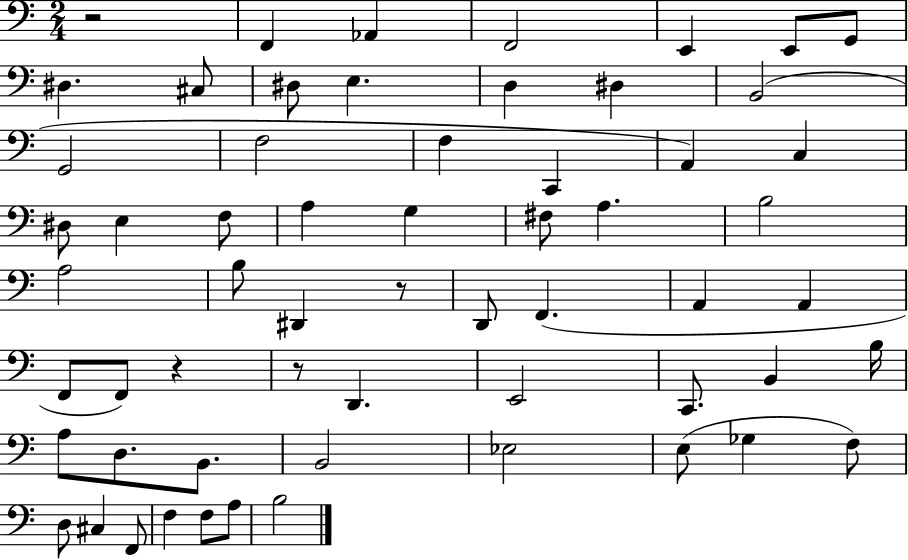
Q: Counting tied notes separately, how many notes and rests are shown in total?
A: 60